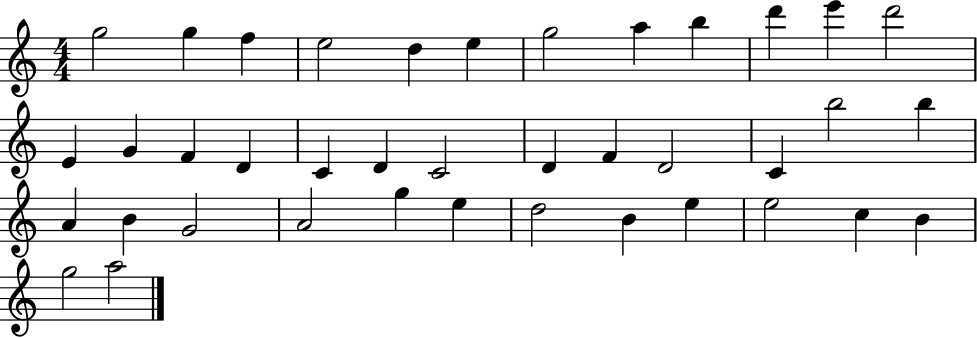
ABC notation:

X:1
T:
M:4/4
L:1/8
K:C
g4 g2 f2 | e4 d2 e2 | g4 a2 b2 | d'2 e'2 d'4 |
E2 G2 F2 D2 | C2 D2 C4 | D2 F2 D4 | C2 b4 b2 |
A2 B2 G4 | A4 g2 e2 | d4 B2 e2 | e4 c2 B2 |
g4 a4 |]